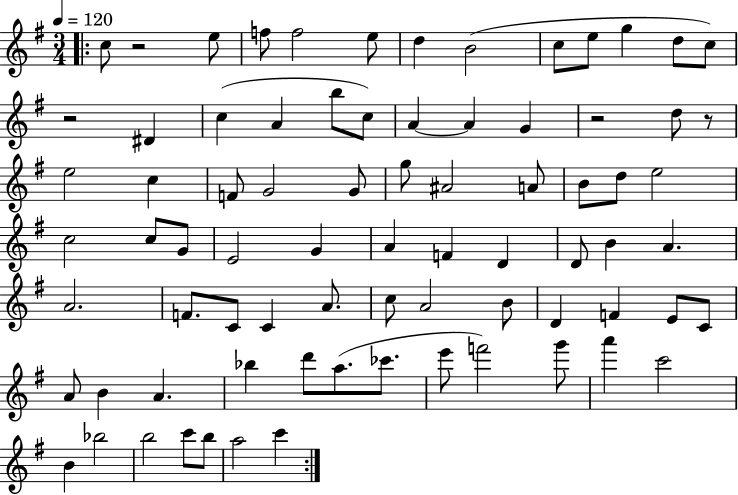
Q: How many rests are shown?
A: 4